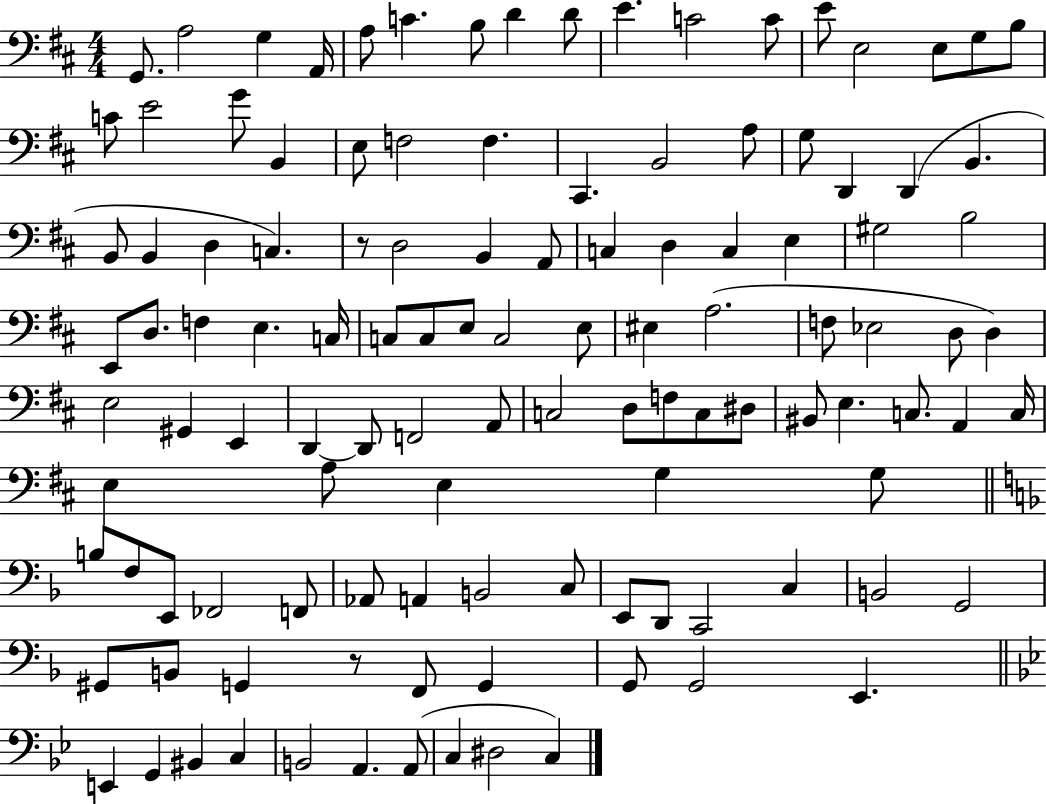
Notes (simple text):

G2/e. A3/h G3/q A2/s A3/e C4/q. B3/e D4/q D4/e E4/q. C4/h C4/e E4/e E3/h E3/e G3/e B3/e C4/e E4/h G4/e B2/q E3/e F3/h F3/q. C#2/q. B2/h A3/e G3/e D2/q D2/q B2/q. B2/e B2/q D3/q C3/q. R/e D3/h B2/q A2/e C3/q D3/q C3/q E3/q G#3/h B3/h E2/e D3/e. F3/q E3/q. C3/s C3/e C3/e E3/e C3/h E3/e E#3/q A3/h. F3/e Eb3/h D3/e D3/q E3/h G#2/q E2/q D2/q D2/e F2/h A2/e C3/h D3/e F3/e C3/e D#3/e B#2/e E3/q. C3/e. A2/q C3/s E3/q A3/e E3/q G3/q G3/e B3/e F3/e E2/e Fb2/h F2/e Ab2/e A2/q B2/h C3/e E2/e D2/e C2/h C3/q B2/h G2/h G#2/e B2/e G2/q R/e F2/e G2/q G2/e G2/h E2/q. E2/q G2/q B#2/q C3/q B2/h A2/q. A2/e C3/q D#3/h C3/q